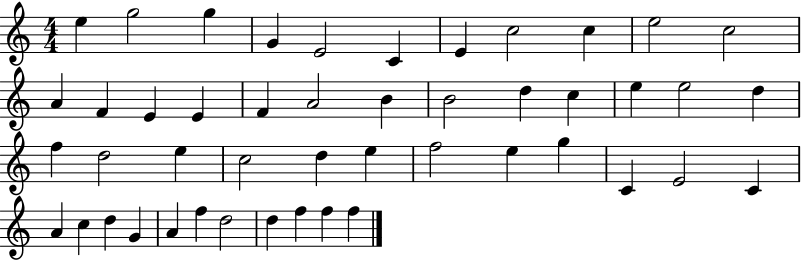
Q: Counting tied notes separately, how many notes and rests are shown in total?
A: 47